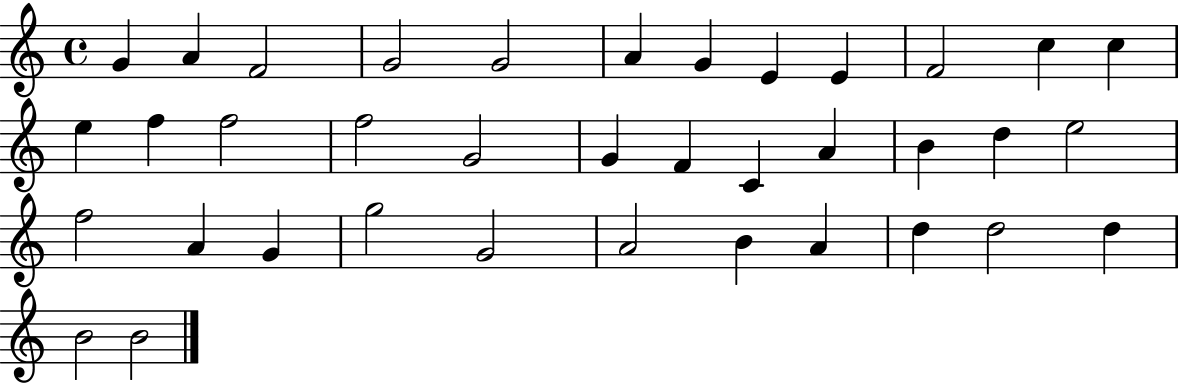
G4/q A4/q F4/h G4/h G4/h A4/q G4/q E4/q E4/q F4/h C5/q C5/q E5/q F5/q F5/h F5/h G4/h G4/q F4/q C4/q A4/q B4/q D5/q E5/h F5/h A4/q G4/q G5/h G4/h A4/h B4/q A4/q D5/q D5/h D5/q B4/h B4/h